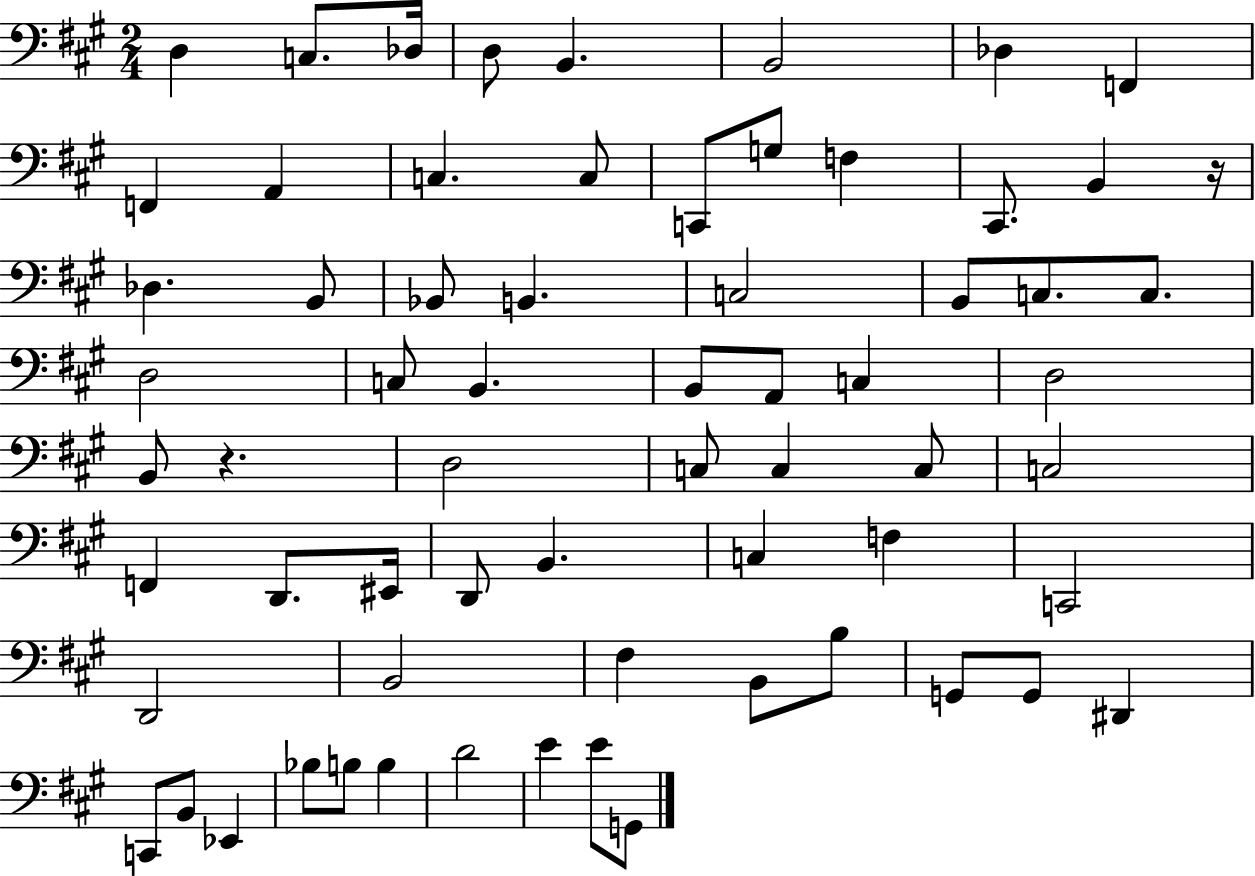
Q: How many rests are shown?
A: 2